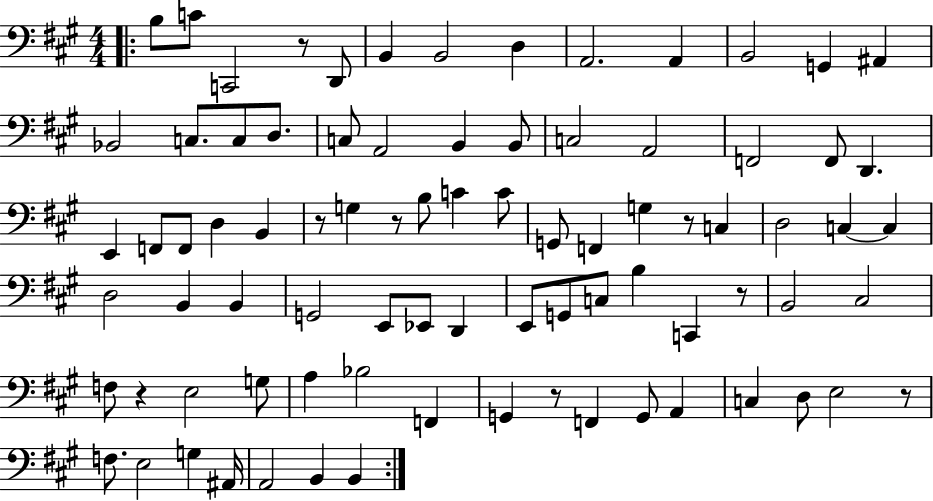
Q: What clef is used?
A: bass